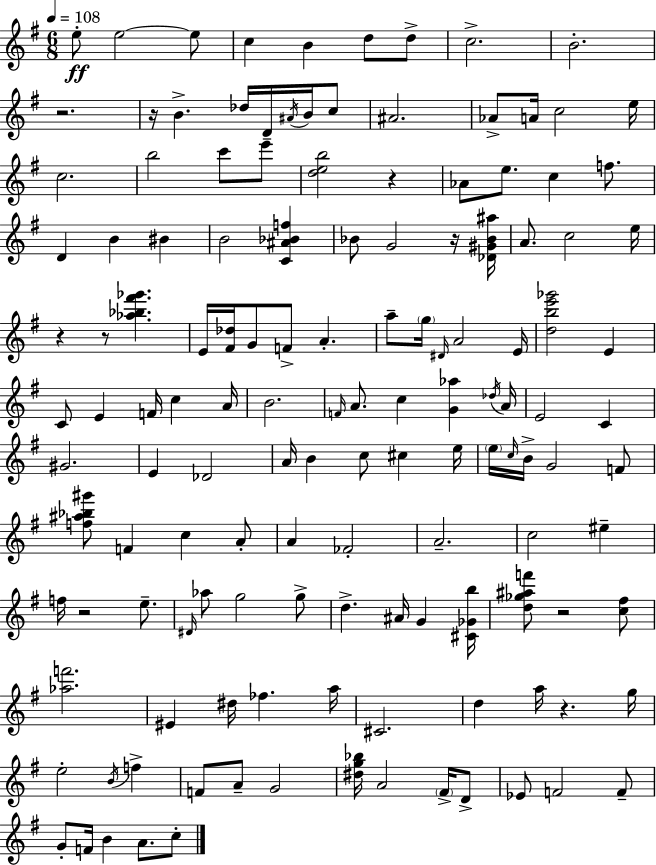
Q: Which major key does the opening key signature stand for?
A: G major